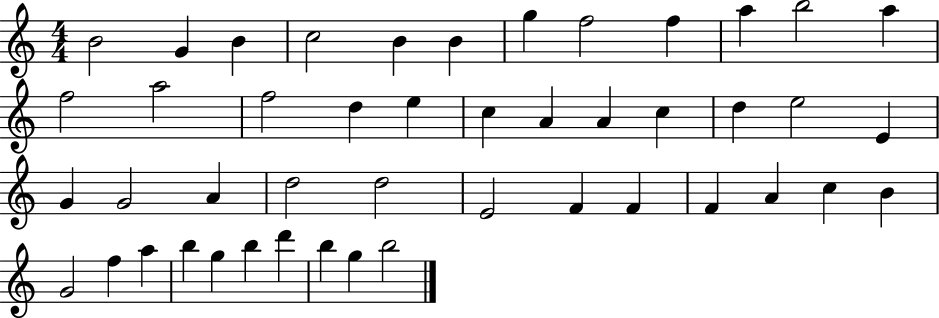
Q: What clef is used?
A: treble